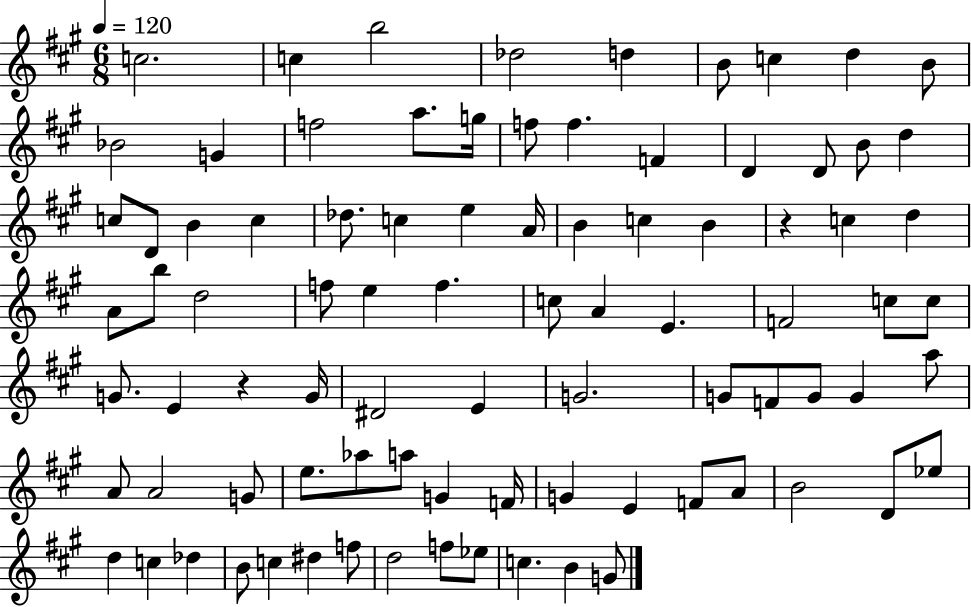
{
  \clef treble
  \numericTimeSignature
  \time 6/8
  \key a \major
  \tempo 4 = 120
  c''2. | c''4 b''2 | des''2 d''4 | b'8 c''4 d''4 b'8 | \break bes'2 g'4 | f''2 a''8. g''16 | f''8 f''4. f'4 | d'4 d'8 b'8 d''4 | \break c''8 d'8 b'4 c''4 | des''8. c''4 e''4 a'16 | b'4 c''4 b'4 | r4 c''4 d''4 | \break a'8 b''8 d''2 | f''8 e''4 f''4. | c''8 a'4 e'4. | f'2 c''8 c''8 | \break g'8. e'4 r4 g'16 | dis'2 e'4 | g'2. | g'8 f'8 g'8 g'4 a''8 | \break a'8 a'2 g'8 | e''8. aes''8 a''8 g'4 f'16 | g'4 e'4 f'8 a'8 | b'2 d'8 ees''8 | \break d''4 c''4 des''4 | b'8 c''4 dis''4 f''8 | d''2 f''8 ees''8 | c''4. b'4 g'8 | \break \bar "|."
}